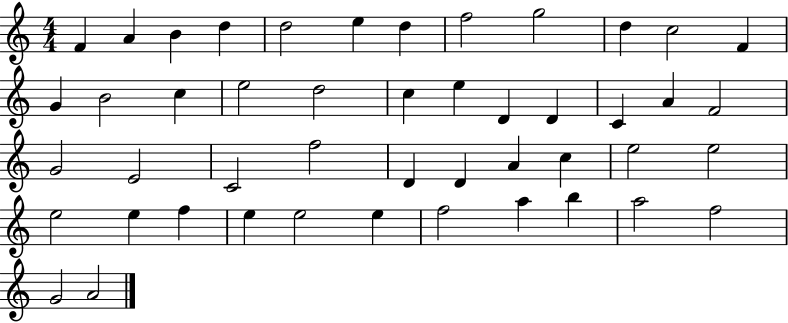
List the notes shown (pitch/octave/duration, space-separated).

F4/q A4/q B4/q D5/q D5/h E5/q D5/q F5/h G5/h D5/q C5/h F4/q G4/q B4/h C5/q E5/h D5/h C5/q E5/q D4/q D4/q C4/q A4/q F4/h G4/h E4/h C4/h F5/h D4/q D4/q A4/q C5/q E5/h E5/h E5/h E5/q F5/q E5/q E5/h E5/q F5/h A5/q B5/q A5/h F5/h G4/h A4/h